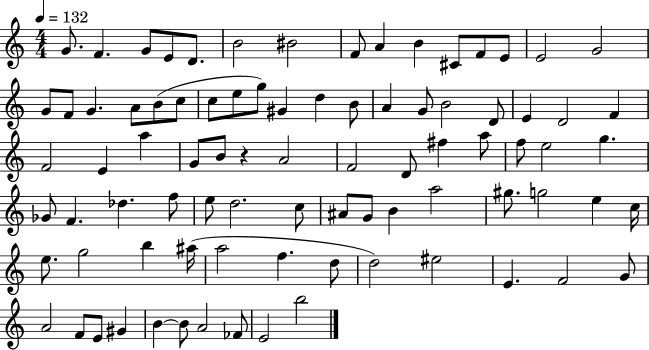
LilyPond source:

{
  \clef treble
  \numericTimeSignature
  \time 4/4
  \key c \major
  \tempo 4 = 132
  g'8. f'4. g'8 e'8 d'8. | b'2 bis'2 | f'8 a'4 b'4 cis'8 f'8 e'8 | e'2 g'2 | \break g'8 f'8 g'4. a'8 b'8( c''8 | c''8 e''8 g''8) gis'4 d''4 b'8 | a'4 g'8 b'2 d'8 | e'4 d'2 f'4 | \break f'2 e'4 a''4 | g'8 b'8 r4 a'2 | f'2 d'8 fis''4 a''8 | f''8 e''2 g''4. | \break ges'8 f'4. des''4. f''8 | e''8 d''2. c''8 | ais'8 g'8 b'4 a''2 | gis''8. g''2 e''4 c''16 | \break e''8. g''2 b''4 ais''16( | a''2 f''4. d''8 | d''2) eis''2 | e'4. f'2 g'8 | \break a'2 f'8 e'8 gis'4 | b'4~ b'8 a'2 fes'8 | e'2 b''2 | \bar "|."
}